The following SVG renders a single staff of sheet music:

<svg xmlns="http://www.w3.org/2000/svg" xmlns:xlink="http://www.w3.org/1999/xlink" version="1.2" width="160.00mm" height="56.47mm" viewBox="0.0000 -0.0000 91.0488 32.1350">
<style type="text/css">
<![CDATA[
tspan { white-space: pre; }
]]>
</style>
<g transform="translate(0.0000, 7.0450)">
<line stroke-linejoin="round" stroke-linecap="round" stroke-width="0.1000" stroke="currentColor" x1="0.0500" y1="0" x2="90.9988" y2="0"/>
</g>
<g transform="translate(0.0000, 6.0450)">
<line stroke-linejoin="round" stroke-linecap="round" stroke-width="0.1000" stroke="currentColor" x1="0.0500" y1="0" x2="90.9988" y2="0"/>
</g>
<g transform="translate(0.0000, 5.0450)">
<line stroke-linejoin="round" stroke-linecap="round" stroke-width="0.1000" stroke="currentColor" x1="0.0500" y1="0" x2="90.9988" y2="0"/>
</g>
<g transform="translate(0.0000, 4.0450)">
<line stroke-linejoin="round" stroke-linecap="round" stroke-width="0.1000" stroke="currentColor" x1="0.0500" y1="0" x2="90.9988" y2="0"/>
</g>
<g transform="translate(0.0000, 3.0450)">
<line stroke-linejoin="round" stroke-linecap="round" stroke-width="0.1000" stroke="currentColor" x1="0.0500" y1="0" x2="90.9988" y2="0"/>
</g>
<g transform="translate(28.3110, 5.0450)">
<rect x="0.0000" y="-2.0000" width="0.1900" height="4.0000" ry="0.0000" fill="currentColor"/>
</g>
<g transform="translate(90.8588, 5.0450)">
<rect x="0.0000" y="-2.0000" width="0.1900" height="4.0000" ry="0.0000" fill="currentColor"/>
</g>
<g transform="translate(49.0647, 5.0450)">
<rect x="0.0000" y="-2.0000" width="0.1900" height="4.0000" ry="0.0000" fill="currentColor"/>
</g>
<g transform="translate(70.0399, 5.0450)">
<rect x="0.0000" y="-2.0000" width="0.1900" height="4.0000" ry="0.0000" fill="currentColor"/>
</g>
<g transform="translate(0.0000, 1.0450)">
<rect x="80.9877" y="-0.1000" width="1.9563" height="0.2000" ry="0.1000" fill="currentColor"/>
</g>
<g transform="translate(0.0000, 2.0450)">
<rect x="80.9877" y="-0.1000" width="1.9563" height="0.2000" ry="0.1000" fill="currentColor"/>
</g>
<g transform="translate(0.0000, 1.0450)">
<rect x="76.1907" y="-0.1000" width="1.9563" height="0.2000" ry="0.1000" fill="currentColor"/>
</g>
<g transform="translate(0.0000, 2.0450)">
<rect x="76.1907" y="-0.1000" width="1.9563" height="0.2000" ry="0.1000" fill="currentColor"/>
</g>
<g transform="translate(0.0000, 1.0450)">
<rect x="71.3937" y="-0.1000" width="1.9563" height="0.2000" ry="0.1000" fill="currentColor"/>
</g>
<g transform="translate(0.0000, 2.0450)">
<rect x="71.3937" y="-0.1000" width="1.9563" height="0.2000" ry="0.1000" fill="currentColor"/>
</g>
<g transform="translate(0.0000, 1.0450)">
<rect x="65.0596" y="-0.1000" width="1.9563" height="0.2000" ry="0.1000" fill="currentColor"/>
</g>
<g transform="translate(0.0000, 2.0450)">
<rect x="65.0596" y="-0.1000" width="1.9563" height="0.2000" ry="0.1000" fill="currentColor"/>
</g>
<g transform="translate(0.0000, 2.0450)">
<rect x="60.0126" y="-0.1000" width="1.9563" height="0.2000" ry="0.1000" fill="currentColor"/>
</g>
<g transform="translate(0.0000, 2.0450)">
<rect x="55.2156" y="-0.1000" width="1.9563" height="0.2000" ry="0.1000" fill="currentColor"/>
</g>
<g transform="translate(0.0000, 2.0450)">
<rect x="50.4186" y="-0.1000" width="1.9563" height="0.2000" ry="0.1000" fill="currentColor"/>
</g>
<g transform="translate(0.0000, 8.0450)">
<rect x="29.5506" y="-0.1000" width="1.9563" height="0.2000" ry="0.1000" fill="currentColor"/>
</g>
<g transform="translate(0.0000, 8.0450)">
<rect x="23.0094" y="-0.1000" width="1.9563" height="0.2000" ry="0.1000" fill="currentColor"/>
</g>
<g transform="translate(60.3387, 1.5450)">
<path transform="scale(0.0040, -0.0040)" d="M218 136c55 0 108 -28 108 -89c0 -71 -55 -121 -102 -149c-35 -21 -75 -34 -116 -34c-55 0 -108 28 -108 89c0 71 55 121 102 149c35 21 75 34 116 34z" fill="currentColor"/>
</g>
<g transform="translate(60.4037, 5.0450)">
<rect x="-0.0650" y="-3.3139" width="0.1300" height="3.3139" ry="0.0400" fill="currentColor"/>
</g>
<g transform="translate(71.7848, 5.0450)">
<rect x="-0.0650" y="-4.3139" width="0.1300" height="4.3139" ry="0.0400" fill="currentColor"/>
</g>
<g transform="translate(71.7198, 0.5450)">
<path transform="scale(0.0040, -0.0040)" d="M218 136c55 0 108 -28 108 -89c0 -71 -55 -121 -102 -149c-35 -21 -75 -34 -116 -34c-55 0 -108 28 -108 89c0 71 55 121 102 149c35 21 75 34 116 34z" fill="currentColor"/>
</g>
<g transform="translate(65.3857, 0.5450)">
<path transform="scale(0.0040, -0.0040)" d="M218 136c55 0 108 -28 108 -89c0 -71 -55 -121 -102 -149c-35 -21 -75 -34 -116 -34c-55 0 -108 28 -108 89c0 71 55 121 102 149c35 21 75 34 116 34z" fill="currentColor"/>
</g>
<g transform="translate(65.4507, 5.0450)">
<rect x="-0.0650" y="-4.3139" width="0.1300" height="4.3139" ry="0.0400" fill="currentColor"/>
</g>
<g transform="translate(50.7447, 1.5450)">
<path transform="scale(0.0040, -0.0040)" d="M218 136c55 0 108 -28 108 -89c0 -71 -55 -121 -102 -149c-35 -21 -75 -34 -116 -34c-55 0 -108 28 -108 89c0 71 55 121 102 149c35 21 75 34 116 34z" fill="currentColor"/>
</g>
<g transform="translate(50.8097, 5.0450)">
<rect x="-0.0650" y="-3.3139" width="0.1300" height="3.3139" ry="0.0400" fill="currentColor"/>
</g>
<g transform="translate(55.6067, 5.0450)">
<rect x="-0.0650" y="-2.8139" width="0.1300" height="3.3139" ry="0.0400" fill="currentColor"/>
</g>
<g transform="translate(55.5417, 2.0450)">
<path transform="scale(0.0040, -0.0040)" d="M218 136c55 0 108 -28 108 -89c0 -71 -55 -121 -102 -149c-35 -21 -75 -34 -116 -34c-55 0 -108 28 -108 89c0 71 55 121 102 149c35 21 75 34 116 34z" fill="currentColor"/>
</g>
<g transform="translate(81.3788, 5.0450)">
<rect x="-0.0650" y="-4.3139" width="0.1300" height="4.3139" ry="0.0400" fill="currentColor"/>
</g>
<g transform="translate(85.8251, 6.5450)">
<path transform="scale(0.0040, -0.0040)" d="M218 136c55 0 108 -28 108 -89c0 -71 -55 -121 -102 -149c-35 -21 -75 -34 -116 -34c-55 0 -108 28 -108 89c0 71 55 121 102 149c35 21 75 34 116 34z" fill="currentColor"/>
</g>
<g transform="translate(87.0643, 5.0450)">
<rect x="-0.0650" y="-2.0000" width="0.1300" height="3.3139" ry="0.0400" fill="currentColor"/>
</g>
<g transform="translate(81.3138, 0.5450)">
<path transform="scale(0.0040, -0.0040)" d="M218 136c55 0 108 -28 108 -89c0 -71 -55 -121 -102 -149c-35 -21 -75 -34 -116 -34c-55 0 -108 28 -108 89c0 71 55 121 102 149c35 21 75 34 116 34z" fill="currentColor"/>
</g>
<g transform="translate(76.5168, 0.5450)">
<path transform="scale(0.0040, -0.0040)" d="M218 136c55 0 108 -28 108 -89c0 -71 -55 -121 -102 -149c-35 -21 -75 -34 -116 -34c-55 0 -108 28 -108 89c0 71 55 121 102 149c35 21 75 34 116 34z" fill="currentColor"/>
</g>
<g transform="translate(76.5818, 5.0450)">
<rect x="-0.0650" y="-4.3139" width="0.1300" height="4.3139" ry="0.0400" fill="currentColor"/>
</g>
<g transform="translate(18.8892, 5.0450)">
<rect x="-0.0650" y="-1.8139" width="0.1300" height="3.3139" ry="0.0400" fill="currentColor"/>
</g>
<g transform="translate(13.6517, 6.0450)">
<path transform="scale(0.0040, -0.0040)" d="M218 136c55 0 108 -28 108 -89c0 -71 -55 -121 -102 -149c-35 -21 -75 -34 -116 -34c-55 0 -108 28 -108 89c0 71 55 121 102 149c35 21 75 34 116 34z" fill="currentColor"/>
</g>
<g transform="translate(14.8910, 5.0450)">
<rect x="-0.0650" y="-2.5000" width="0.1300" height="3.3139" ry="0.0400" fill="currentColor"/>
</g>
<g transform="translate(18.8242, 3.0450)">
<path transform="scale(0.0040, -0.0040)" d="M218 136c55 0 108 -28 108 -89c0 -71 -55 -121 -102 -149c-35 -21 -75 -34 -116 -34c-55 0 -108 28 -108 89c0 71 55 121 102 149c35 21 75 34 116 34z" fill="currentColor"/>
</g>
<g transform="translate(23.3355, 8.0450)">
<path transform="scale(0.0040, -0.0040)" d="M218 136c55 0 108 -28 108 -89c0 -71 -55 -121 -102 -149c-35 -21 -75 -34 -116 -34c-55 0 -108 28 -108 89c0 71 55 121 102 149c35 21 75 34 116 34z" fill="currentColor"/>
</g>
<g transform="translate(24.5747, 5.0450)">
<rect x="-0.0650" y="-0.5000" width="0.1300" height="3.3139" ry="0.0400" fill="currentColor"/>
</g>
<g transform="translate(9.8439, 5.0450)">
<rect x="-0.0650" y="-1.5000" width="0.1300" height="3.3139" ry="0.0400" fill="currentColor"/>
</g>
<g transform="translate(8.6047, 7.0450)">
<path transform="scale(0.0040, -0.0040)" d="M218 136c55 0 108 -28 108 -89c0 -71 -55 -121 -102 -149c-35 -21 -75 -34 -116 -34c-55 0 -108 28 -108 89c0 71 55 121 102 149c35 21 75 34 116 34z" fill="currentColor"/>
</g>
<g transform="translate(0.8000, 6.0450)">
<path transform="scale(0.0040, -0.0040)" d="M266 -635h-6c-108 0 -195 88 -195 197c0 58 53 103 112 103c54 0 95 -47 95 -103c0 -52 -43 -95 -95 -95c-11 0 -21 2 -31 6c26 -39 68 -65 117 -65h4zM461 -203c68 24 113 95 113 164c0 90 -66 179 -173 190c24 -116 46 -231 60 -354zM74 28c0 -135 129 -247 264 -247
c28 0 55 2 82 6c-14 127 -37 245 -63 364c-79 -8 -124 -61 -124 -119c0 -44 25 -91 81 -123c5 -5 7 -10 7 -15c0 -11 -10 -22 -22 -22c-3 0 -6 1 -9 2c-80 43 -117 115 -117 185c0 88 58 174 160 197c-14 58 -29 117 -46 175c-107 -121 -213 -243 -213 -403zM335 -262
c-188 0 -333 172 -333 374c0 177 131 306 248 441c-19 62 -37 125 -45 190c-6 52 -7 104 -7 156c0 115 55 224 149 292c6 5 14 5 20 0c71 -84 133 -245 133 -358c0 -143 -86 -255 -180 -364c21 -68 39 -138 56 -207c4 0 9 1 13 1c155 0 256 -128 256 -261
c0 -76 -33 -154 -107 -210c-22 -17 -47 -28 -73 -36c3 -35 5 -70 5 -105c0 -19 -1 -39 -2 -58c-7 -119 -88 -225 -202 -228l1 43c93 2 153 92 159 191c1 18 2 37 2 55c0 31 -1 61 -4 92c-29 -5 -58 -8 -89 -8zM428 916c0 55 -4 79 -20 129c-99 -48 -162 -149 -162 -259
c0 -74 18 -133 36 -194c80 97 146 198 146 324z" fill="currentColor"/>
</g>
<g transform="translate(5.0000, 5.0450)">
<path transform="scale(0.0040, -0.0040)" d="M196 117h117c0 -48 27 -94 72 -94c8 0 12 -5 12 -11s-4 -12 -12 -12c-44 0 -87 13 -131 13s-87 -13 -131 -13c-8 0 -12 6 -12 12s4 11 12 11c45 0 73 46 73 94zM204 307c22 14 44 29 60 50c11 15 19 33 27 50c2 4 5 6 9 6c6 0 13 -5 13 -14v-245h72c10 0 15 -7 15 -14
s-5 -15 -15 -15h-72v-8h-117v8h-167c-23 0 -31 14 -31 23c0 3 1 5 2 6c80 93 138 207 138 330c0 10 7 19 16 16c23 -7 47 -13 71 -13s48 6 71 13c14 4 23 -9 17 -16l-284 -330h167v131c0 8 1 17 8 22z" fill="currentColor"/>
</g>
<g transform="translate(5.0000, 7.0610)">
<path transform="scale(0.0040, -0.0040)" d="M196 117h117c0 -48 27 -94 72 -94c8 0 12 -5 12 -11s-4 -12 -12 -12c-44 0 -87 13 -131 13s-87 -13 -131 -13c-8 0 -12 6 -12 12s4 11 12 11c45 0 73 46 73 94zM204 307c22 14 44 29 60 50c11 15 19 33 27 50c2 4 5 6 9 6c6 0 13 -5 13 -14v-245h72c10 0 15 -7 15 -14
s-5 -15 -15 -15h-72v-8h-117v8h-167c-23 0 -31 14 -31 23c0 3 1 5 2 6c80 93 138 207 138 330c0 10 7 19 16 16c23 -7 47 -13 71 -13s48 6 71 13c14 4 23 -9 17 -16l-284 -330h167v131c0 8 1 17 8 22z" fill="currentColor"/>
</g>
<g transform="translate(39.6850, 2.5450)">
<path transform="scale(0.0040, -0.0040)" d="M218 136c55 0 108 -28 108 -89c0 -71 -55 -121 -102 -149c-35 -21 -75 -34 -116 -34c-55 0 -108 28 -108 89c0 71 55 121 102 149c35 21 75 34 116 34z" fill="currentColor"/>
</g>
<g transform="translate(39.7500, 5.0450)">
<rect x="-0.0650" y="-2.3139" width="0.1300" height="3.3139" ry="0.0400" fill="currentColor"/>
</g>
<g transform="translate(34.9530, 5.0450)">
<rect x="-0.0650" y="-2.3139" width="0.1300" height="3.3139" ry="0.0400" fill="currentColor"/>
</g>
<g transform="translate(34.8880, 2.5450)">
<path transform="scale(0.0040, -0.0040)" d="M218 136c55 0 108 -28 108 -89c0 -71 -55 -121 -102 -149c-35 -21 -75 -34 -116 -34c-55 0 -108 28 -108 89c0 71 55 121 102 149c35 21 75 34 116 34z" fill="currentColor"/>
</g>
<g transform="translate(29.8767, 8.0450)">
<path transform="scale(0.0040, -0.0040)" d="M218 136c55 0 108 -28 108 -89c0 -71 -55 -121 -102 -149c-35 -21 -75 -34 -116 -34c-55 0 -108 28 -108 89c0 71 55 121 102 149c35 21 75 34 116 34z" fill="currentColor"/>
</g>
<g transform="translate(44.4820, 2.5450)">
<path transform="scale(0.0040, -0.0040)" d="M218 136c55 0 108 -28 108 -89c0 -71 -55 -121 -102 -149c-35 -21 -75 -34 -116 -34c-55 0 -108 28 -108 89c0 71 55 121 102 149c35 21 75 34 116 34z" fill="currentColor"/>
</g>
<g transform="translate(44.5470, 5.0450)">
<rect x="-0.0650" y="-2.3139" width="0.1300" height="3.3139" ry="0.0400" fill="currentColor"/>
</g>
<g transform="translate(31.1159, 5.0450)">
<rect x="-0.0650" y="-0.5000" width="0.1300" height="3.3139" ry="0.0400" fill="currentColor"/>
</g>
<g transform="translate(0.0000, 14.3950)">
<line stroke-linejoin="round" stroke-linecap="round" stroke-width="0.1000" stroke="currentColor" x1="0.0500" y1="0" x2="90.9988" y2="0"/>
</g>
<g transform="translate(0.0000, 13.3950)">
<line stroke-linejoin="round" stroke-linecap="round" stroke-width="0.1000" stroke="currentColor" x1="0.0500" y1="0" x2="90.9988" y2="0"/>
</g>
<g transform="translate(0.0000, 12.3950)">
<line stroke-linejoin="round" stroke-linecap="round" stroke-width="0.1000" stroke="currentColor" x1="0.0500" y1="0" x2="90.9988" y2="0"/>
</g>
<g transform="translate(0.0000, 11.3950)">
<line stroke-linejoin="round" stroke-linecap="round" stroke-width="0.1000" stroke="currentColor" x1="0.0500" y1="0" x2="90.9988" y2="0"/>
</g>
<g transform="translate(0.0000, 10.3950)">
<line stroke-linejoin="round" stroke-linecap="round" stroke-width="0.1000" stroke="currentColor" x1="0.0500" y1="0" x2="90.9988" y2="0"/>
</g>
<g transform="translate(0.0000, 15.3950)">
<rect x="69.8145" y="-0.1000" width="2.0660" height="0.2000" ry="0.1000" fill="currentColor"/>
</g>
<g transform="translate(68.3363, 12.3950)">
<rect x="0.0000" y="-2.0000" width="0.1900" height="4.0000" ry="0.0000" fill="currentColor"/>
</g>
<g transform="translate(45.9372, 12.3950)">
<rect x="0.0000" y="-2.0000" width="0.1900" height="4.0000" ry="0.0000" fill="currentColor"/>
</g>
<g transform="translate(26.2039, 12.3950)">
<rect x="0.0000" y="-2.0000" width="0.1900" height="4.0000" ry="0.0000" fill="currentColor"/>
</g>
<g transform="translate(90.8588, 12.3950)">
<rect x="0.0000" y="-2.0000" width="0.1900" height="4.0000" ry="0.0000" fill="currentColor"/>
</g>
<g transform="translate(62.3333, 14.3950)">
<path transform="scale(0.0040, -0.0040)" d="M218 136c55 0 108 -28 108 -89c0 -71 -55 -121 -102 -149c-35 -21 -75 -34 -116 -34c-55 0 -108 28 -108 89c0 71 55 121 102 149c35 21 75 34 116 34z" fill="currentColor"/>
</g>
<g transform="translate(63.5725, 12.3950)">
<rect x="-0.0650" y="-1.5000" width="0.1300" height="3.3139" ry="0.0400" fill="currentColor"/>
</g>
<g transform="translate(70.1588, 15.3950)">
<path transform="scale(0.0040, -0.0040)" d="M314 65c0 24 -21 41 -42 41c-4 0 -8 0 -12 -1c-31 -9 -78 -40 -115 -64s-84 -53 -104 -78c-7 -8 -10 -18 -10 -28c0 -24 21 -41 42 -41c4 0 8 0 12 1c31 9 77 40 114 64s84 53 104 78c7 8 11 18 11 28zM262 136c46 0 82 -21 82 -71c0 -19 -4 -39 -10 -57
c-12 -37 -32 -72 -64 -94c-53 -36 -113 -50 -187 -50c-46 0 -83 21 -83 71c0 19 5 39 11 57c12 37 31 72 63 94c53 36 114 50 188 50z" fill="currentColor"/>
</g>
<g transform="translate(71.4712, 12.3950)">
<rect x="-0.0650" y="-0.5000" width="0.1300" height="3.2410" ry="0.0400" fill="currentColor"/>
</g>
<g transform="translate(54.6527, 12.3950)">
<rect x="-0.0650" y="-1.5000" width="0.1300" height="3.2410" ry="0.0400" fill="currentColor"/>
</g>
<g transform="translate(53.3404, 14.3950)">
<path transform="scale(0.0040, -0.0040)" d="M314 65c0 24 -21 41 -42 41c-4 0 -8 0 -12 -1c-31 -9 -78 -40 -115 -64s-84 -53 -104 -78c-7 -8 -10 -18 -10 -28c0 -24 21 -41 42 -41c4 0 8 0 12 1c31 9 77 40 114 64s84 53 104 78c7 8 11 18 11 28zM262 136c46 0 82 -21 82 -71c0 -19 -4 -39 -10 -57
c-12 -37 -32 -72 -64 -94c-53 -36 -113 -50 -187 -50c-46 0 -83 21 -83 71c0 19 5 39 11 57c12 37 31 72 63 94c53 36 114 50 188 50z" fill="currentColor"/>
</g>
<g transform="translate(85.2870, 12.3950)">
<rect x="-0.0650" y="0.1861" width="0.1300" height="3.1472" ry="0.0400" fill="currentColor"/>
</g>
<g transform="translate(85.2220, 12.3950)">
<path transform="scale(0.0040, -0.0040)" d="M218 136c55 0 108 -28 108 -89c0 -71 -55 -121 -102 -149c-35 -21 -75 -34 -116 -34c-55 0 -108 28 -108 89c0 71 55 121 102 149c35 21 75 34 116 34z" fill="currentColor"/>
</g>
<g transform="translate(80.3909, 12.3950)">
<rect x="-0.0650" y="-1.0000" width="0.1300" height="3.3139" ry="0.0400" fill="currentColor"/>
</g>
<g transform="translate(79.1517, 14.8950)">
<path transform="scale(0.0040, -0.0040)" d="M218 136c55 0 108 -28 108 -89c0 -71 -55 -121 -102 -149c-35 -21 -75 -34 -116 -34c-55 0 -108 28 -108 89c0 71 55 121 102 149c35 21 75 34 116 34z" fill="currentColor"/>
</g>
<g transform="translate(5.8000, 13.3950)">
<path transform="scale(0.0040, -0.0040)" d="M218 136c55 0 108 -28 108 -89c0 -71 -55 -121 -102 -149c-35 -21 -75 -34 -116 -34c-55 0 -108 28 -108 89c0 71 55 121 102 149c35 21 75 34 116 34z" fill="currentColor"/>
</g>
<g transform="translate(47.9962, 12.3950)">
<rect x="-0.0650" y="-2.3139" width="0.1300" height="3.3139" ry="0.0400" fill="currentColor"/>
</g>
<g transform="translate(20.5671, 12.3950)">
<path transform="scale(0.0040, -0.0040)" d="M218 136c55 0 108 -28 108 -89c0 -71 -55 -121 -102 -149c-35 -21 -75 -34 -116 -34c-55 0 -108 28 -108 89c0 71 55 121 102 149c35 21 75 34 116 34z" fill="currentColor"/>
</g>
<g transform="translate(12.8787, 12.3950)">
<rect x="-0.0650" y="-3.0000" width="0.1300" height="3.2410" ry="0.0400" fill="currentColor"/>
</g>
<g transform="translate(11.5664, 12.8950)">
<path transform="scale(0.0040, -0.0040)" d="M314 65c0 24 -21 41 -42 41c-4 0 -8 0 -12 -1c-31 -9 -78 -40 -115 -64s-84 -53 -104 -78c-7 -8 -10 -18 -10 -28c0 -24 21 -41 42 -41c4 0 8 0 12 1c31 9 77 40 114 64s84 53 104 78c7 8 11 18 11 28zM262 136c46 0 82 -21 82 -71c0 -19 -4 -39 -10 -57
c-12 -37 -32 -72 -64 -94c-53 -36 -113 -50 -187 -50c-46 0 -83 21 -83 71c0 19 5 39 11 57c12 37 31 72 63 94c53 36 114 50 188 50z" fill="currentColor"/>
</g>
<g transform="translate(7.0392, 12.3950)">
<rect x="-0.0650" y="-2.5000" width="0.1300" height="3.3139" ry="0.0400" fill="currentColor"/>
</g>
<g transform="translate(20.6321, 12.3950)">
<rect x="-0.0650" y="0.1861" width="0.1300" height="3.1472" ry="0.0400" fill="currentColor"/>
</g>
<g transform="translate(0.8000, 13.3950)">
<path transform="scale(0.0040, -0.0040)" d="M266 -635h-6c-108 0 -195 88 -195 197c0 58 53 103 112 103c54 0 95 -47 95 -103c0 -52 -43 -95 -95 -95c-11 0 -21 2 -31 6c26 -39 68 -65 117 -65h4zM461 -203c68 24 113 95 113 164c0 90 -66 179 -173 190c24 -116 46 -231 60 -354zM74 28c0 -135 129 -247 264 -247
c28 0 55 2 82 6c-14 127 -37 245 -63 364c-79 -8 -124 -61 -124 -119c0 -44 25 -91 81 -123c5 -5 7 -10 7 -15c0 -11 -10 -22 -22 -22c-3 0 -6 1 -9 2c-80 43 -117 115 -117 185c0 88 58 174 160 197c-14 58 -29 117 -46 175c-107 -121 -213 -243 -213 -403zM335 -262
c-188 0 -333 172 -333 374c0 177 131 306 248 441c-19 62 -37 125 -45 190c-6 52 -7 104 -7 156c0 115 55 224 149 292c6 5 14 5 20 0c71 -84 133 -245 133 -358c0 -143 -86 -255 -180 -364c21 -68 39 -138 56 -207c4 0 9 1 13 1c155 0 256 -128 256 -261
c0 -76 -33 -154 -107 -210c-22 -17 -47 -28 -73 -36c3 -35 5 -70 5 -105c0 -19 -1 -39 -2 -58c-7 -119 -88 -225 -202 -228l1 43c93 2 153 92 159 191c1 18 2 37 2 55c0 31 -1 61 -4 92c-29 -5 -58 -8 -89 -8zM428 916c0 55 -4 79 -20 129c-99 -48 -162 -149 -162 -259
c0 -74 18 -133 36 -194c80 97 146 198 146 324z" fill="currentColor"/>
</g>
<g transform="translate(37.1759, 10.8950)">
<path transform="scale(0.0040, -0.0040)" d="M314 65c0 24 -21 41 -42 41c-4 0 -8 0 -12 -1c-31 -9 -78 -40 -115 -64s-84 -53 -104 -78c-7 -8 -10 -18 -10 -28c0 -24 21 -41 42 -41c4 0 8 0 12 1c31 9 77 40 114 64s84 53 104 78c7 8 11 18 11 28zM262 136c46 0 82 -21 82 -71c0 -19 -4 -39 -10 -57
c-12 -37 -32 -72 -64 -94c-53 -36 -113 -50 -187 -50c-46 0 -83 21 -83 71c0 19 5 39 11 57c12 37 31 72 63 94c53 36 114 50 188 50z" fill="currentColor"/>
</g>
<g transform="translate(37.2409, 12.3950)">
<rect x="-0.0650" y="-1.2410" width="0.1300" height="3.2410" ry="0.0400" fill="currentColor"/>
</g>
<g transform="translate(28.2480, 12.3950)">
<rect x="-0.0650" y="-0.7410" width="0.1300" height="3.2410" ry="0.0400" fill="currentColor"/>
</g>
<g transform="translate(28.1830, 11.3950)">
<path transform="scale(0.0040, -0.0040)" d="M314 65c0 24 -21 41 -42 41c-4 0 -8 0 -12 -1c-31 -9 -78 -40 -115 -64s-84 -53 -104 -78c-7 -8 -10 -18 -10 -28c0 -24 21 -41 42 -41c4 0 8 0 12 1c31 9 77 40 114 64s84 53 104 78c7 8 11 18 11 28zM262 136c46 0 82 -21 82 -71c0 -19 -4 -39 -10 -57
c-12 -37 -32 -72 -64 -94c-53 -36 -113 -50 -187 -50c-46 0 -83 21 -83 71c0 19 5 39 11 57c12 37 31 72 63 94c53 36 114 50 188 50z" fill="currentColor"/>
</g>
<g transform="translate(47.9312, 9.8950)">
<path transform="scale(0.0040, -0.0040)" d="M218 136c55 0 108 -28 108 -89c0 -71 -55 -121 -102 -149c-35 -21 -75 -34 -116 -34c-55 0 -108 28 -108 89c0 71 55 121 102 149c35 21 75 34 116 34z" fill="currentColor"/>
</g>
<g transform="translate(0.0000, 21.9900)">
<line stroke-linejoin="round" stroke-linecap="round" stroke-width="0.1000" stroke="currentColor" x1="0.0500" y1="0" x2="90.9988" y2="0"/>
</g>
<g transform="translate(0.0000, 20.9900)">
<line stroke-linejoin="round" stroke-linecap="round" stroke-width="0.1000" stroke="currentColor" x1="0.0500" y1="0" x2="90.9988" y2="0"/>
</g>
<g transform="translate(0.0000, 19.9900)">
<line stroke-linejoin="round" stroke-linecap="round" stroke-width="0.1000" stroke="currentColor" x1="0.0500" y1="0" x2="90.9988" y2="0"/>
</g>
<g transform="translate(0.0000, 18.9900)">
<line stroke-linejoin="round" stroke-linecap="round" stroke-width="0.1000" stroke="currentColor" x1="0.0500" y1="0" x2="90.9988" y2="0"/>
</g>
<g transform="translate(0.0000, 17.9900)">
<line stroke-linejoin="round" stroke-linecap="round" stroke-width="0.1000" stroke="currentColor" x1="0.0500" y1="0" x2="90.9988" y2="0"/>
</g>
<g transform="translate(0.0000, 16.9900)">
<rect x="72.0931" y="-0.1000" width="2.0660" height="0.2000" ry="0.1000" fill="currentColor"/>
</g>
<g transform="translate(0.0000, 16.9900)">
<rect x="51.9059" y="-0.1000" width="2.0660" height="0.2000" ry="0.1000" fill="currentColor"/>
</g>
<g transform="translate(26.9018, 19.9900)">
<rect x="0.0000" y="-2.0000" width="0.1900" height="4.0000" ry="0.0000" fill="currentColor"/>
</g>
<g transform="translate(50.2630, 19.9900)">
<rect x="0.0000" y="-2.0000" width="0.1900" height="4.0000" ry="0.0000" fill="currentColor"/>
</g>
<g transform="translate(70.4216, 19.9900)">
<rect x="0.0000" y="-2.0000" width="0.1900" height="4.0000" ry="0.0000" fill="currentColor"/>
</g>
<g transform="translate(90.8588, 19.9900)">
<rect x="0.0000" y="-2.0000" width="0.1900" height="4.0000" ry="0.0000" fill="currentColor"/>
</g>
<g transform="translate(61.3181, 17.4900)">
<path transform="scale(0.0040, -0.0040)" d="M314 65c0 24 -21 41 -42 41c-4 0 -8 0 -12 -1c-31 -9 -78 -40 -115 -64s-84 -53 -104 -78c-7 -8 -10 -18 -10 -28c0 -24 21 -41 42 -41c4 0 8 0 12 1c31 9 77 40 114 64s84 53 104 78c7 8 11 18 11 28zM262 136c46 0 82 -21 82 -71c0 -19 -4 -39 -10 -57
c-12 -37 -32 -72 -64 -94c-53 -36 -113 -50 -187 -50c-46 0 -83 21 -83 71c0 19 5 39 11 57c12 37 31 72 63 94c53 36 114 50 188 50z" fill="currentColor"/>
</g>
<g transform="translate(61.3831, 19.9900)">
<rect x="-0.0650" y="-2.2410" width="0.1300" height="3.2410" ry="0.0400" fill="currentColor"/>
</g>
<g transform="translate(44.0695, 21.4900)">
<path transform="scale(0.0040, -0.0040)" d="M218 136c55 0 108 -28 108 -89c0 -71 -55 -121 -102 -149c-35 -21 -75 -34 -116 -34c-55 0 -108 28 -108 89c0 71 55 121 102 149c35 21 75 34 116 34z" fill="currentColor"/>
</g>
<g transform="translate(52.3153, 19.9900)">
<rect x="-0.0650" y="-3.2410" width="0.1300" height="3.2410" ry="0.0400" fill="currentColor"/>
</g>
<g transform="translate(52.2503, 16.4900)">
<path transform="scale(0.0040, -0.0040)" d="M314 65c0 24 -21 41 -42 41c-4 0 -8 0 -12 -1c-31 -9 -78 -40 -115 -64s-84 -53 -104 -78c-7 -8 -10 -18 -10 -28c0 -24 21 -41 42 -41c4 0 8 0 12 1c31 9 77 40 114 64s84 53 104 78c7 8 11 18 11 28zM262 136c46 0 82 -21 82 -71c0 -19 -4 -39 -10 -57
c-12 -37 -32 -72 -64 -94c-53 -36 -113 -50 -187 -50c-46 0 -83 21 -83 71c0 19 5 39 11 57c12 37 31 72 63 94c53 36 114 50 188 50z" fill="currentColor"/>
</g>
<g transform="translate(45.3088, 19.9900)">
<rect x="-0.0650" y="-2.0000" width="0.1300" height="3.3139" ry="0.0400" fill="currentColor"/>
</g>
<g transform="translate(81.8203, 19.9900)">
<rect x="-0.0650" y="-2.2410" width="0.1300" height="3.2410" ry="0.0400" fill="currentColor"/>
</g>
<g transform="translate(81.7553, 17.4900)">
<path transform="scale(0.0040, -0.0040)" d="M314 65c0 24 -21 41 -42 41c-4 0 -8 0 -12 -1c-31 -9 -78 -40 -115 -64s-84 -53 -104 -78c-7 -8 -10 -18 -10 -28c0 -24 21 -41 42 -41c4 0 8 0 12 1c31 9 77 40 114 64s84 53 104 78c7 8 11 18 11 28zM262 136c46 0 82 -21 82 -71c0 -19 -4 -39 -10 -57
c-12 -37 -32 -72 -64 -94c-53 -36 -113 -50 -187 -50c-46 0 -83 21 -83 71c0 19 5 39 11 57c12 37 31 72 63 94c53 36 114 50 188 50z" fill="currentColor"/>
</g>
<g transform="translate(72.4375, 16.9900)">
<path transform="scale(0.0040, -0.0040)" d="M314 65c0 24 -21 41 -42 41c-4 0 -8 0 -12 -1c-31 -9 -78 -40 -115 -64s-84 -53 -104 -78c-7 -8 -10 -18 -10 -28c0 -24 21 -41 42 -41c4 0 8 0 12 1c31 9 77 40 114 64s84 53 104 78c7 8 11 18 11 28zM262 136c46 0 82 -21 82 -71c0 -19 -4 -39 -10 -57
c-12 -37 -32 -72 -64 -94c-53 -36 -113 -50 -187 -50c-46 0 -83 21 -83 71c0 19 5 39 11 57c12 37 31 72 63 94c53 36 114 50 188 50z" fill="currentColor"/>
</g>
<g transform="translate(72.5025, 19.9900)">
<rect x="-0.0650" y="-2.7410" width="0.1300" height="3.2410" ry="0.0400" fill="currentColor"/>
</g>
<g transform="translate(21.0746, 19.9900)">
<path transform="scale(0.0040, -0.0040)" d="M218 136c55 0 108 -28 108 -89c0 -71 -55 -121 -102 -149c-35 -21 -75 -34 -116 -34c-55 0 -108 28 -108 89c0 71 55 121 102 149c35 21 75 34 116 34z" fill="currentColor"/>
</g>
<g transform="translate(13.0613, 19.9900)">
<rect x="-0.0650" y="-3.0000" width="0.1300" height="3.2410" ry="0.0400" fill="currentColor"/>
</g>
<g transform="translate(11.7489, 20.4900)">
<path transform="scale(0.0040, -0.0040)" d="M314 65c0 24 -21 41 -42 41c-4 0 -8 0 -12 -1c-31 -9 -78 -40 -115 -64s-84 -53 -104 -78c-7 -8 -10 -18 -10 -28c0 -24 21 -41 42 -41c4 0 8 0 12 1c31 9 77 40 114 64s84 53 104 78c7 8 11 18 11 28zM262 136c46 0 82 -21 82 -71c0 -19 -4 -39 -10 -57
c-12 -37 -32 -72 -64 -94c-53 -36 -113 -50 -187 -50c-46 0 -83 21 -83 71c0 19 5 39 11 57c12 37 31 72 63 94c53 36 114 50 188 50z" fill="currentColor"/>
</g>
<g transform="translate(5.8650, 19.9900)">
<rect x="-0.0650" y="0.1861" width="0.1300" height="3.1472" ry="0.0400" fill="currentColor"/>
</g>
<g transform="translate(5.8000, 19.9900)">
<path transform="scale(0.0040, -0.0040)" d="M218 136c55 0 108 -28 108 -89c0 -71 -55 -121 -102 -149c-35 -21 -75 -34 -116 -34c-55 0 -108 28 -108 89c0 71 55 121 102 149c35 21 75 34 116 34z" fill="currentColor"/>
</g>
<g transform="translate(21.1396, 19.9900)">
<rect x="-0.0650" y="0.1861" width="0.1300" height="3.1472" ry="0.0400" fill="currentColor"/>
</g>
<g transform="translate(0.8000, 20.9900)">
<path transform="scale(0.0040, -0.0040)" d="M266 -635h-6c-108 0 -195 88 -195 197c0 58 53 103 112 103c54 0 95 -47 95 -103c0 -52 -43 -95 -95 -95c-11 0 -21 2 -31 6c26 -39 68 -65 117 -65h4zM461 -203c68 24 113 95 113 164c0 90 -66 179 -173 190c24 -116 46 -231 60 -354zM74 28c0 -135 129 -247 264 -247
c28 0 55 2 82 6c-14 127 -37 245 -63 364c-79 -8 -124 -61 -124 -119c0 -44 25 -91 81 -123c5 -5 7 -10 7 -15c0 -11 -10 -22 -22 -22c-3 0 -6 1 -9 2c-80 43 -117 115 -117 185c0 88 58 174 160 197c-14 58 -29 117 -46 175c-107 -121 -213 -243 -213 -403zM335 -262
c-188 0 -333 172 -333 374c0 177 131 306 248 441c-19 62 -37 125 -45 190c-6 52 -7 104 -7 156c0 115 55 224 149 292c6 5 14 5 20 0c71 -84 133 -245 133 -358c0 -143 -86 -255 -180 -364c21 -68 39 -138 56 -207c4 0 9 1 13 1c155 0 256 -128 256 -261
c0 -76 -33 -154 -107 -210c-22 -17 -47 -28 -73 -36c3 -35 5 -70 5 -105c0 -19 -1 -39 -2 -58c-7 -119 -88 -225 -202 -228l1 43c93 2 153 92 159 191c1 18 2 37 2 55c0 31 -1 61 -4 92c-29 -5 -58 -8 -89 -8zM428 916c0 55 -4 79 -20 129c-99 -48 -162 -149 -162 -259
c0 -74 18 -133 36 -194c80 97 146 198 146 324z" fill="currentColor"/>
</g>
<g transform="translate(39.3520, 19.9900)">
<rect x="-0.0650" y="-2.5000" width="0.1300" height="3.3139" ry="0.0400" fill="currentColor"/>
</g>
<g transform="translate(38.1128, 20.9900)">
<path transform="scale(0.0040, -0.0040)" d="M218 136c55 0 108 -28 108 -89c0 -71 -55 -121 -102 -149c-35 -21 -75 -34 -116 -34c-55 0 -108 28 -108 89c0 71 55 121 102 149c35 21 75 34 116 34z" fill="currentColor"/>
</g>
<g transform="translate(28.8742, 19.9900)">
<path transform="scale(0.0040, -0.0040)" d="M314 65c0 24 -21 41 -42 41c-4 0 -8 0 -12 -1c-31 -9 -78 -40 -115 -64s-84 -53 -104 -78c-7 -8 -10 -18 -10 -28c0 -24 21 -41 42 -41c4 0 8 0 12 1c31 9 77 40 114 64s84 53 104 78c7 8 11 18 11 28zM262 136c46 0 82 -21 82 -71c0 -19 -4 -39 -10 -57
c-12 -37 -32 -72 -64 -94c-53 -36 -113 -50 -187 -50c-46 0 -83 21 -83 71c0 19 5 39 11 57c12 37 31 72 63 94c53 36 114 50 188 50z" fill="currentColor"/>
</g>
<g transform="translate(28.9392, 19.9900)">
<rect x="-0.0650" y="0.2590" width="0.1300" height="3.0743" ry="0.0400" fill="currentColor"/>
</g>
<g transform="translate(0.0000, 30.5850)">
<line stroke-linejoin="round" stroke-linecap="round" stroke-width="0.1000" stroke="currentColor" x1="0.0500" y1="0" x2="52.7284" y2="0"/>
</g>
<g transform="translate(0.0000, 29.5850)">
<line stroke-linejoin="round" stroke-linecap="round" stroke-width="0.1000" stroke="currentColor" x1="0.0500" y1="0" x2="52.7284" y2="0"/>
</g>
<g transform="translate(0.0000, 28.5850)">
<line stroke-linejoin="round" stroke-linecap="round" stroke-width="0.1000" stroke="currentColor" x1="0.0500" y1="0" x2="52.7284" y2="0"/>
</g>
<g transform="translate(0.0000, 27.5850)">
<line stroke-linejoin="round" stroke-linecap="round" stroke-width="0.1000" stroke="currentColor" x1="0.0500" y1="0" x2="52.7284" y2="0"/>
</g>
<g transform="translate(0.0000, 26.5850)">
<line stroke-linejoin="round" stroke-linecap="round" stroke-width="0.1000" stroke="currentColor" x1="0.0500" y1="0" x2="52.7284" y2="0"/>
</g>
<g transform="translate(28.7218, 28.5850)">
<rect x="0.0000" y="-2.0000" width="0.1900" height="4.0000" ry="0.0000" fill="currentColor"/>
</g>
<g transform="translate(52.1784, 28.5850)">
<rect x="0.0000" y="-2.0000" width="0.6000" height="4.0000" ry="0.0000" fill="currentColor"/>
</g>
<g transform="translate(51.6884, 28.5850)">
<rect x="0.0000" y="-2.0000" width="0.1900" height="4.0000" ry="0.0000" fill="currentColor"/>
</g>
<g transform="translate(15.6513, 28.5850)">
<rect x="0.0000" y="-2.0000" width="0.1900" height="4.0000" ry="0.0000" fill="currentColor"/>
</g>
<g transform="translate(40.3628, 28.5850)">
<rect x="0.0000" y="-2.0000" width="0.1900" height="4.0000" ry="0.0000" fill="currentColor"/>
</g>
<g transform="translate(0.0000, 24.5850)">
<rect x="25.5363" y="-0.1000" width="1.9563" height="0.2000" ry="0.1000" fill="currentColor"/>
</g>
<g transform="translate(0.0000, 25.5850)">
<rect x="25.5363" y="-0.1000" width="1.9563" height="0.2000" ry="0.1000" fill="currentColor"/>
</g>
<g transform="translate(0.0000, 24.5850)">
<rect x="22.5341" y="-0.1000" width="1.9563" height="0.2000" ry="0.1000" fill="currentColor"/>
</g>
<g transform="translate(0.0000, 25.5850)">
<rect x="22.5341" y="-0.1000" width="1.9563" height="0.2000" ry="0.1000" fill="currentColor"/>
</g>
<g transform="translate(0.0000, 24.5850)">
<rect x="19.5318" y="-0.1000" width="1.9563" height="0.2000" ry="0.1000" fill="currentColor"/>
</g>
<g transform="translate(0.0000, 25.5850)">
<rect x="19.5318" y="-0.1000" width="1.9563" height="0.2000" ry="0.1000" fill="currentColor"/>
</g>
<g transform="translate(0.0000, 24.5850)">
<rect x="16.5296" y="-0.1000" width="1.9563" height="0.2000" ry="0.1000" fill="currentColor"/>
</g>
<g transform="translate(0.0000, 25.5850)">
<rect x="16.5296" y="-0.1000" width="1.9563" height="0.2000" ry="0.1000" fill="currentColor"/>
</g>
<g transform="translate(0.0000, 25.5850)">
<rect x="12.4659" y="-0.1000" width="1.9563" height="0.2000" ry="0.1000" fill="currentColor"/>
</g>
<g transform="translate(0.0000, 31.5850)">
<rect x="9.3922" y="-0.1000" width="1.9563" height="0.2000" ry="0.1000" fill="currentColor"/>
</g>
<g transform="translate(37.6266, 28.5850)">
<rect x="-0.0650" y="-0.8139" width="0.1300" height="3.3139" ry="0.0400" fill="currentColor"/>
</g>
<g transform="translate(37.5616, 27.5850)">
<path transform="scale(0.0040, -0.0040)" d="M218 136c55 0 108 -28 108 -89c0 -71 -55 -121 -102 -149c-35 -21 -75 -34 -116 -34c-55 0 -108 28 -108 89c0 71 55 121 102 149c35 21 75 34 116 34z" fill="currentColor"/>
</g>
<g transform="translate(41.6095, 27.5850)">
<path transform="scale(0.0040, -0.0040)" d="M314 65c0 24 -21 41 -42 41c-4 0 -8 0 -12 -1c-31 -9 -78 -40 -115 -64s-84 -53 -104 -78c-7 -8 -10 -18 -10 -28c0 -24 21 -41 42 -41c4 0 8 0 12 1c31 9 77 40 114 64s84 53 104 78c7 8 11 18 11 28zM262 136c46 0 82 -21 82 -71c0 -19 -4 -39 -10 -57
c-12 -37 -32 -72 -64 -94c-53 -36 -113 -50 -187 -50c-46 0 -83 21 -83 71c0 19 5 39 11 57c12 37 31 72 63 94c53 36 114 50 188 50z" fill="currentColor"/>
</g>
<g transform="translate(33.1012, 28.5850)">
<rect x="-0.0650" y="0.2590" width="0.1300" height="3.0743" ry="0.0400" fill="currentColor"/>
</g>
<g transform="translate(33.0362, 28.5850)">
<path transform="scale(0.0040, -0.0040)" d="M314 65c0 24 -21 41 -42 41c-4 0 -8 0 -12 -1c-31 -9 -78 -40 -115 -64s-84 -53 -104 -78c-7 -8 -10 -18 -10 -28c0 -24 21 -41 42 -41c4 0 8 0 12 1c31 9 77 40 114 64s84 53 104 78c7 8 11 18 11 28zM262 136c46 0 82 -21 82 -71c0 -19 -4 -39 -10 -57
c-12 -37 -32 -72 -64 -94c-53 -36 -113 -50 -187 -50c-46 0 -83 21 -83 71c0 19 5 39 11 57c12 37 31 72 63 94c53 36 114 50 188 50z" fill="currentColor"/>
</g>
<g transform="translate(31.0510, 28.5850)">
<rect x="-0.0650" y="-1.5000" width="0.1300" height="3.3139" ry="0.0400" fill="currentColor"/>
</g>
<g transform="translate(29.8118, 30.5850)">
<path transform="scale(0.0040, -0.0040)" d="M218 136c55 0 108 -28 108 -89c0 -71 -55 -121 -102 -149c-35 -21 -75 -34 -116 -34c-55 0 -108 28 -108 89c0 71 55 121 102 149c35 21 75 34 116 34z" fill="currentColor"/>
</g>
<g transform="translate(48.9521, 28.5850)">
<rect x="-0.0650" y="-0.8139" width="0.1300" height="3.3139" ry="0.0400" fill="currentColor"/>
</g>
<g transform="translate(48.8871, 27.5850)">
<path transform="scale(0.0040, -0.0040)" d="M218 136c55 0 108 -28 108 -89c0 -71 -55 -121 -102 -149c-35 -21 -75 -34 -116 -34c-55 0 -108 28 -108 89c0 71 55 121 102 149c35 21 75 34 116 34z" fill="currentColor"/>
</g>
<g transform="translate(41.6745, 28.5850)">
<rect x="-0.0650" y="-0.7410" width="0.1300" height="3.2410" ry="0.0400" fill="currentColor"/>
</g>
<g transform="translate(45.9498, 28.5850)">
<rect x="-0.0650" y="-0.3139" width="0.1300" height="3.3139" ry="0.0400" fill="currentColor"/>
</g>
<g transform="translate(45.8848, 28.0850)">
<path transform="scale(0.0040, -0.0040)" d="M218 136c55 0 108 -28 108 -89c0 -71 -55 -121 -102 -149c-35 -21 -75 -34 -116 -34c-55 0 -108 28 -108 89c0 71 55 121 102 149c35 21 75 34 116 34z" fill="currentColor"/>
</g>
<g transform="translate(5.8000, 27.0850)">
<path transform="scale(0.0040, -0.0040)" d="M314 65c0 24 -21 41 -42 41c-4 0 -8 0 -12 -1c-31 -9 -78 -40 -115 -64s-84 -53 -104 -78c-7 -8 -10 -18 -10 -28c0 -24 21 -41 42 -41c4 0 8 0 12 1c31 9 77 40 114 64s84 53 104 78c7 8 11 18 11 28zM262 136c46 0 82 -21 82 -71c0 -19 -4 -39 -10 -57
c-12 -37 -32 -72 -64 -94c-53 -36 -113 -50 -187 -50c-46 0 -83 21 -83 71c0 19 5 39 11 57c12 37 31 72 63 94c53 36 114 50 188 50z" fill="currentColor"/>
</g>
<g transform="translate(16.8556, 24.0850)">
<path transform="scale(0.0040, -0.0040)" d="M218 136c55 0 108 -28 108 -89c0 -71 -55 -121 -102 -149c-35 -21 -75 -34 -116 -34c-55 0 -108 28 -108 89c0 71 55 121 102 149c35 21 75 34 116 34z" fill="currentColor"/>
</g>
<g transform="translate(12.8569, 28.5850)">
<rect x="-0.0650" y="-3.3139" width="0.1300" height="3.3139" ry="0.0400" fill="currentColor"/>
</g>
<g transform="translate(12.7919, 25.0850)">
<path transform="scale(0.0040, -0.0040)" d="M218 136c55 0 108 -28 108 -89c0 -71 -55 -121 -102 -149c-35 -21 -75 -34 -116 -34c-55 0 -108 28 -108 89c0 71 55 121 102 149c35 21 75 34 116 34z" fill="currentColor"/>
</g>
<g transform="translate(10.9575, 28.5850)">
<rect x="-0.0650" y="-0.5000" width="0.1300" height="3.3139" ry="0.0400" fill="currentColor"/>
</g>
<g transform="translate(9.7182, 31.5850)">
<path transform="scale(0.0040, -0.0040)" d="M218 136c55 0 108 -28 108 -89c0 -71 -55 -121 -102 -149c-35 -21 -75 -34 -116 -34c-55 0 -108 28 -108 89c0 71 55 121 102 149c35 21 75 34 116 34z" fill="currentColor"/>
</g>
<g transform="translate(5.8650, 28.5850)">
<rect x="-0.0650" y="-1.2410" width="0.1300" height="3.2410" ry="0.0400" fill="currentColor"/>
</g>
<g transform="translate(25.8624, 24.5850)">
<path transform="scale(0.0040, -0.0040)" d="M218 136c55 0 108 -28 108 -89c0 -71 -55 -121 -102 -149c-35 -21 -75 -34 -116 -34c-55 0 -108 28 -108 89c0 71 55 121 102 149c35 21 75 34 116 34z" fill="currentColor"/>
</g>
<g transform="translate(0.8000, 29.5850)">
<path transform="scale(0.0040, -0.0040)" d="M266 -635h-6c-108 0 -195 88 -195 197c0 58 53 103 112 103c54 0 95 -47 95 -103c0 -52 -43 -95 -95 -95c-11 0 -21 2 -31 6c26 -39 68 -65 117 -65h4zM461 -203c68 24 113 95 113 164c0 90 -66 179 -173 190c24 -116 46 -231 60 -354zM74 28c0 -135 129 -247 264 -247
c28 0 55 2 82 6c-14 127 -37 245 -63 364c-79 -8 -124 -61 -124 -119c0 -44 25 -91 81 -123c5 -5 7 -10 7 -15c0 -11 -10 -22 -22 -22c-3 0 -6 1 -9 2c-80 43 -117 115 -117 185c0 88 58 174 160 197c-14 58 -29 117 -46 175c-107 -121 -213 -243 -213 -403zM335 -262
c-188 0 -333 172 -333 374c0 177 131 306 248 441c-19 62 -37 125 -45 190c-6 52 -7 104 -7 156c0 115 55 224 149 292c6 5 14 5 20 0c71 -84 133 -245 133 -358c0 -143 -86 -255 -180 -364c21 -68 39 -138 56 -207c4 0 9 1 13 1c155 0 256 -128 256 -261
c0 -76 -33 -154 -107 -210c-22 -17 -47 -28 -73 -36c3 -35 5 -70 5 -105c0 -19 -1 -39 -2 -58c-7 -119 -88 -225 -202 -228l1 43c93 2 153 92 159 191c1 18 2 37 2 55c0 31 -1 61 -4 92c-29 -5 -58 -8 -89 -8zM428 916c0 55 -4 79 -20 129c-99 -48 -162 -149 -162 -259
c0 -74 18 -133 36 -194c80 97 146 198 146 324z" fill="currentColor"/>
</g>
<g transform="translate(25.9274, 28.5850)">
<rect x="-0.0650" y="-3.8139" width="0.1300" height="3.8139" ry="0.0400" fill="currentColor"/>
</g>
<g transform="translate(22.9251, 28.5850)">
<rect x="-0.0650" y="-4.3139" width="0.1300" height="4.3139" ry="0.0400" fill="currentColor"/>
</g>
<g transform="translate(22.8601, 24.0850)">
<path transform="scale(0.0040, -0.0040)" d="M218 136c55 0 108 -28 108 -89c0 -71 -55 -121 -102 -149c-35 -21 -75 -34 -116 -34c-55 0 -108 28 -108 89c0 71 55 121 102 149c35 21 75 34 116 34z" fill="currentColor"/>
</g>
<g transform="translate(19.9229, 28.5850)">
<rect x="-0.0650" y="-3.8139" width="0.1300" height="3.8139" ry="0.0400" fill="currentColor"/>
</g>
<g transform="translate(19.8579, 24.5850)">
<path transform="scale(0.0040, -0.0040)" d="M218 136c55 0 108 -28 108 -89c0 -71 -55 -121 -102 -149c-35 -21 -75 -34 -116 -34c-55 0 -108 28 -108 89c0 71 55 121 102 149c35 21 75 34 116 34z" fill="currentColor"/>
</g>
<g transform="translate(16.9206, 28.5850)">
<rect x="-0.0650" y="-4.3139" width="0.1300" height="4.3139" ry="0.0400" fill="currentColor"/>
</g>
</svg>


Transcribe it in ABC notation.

X:1
T:
M:4/4
L:1/8
K:C
E2 G2 f2 C2 | C2 g2 g2 g2 | b2 a2 b2 d'2 | d'2 d'2 d'2 F2 |
G2 A4 B2 | d4 e4 | g2 E4 E2 | C4 D2 B2 |
B2 A4 B2 | B4 G2 F2 | b4 g4 | a4 g4 |
e4 C2 b2 | d'2 c'2 d'2 c'2 | E2 B4 d2 | d4 c2 d2 |]